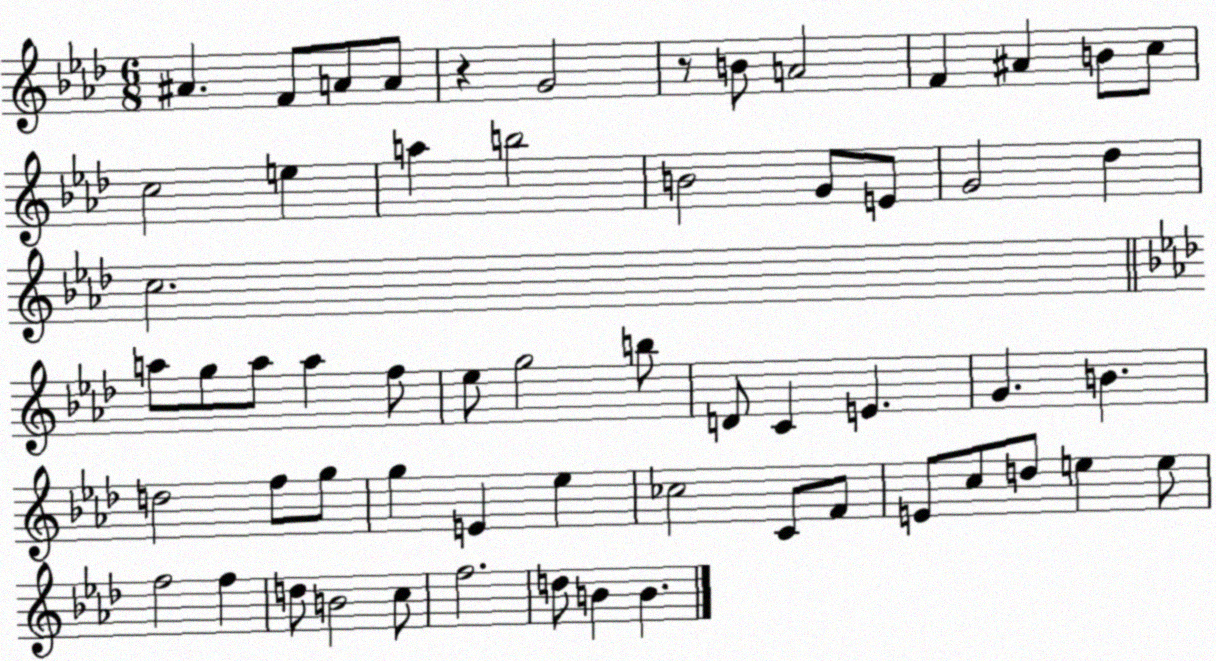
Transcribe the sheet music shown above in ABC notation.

X:1
T:
M:6/8
L:1/8
K:Ab
^A3 F =A =A | z2 G4 | z =B =A4 | F2 ^A2 =B c |
c4 =e2 | =a2 =b4 | =B4 G =E | G4 d2 |
c6 ||
K:Ab
=a g =a =a2 f | e g4 =b | =D C2 =E3 | G3 =B3 |
=d4 f g | g2 =E2 _e2 | _c4 =C F | =E c =d =e2 =e |
f4 f2 | =d =B4 c | f6 | =d =B2 =B3 |]